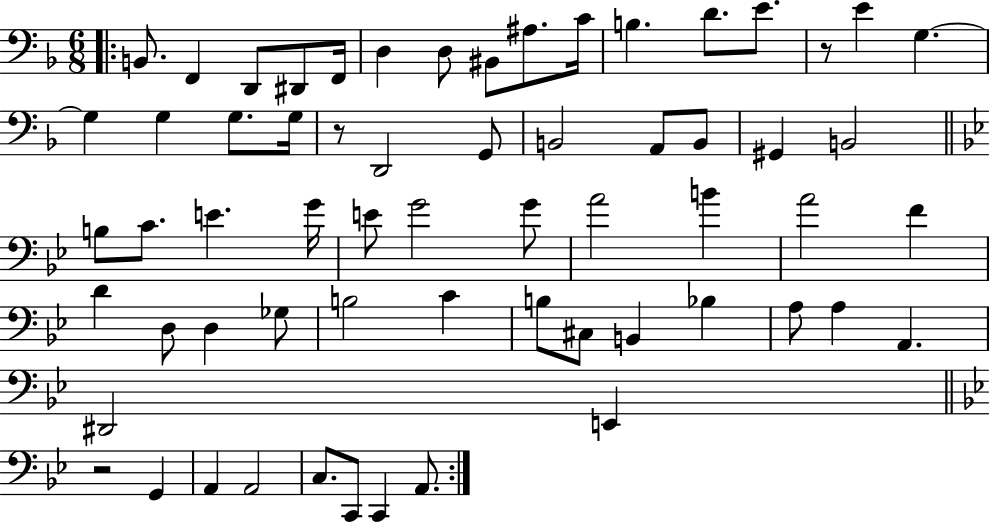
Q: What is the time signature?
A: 6/8